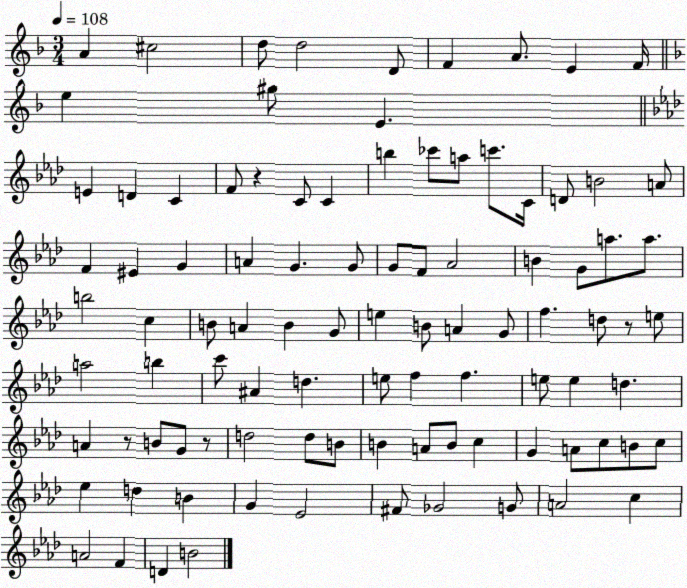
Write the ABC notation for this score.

X:1
T:
M:3/4
L:1/8
Q:1/4=108
K:F
A2 ^c4 | d d4 D | F2 A3/2 E2 F/2 ||
K:F
e2 ^g E3 ||
K:Ab
=E2 =D2 C2 | F z2 C C2 | =b2 _c' =a =c'3/2 =C/2 | =D =B4 =A |
F2 ^E2 G2 | =A2 G3 G | G F A4 | =B2 G =a3/2 =a3/2 |
=b4 c2 | =B =A2 =B2 G | =e2 =B =A2 G | f3 =d z =e |
=a4 =b2 | c' ^A2 =d3 | =e f2 f3 | =e =e2 =d3 |
=A2 z =B G z | =d4 =d =B | =B2 =A =B c2 | G2 =A c =B c |
e2 =d2 =B2 | G2 E4 | ^F _G4 =G | =A4 c2 |
=A4 F2 | =D2 =B4 |]